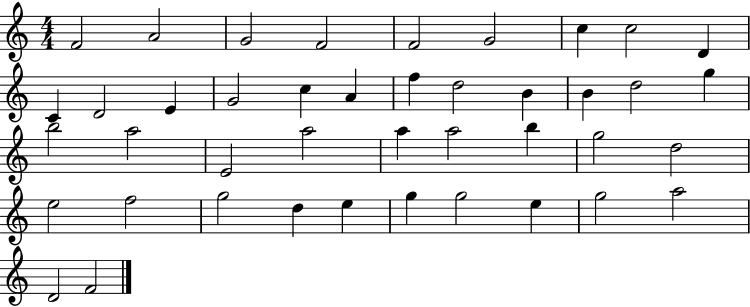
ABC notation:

X:1
T:
M:4/4
L:1/8
K:C
F4 A4 | G4 F4 | F4 G4 | c2 c4 D2 |
C2 D4 E2 | G4 c2 A2 | f2 d4 B2 | B2 d4 g2 |
b4 a4 | E4 a4 | a2 a4 b2 | g4 d4 |
e4 f4 | g4 d2 e2 | g2 g4 e2 | g4 a4 |
D4 F4 |]